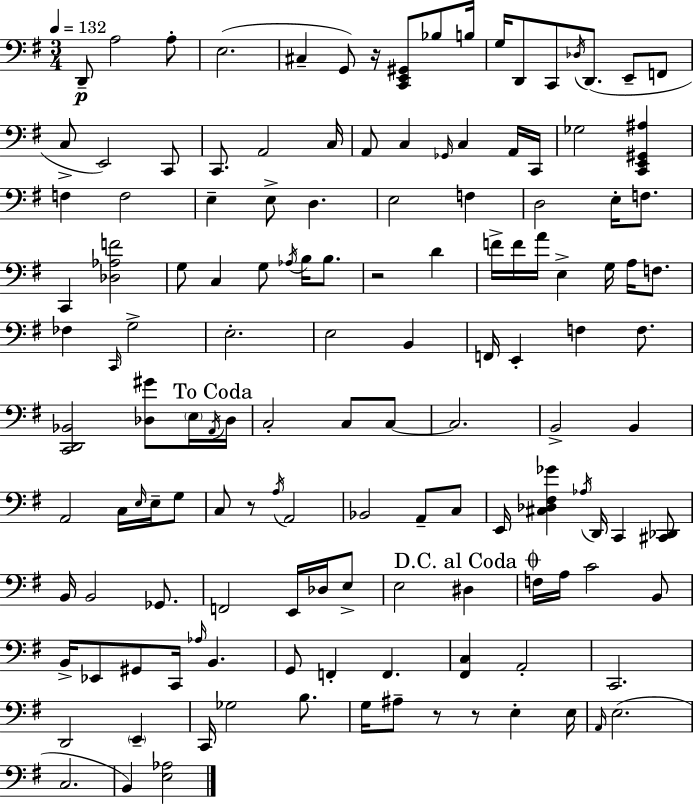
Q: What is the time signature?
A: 3/4